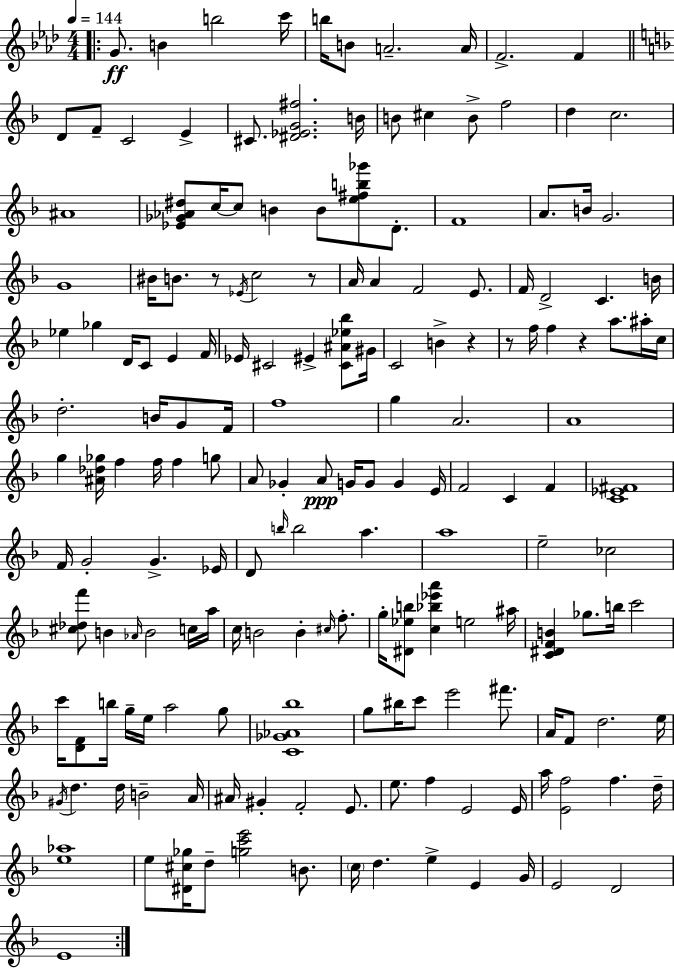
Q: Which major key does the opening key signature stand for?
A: Ab major